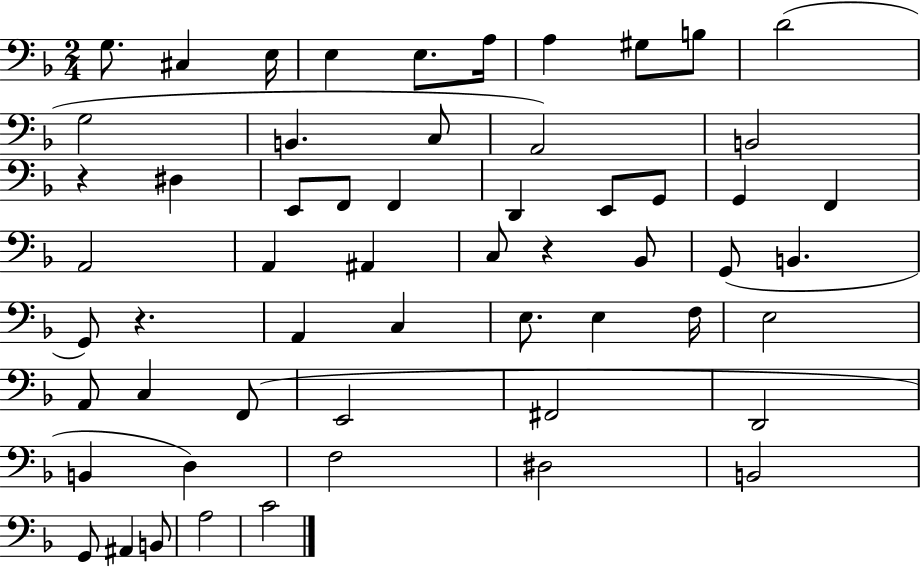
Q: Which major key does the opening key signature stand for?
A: F major